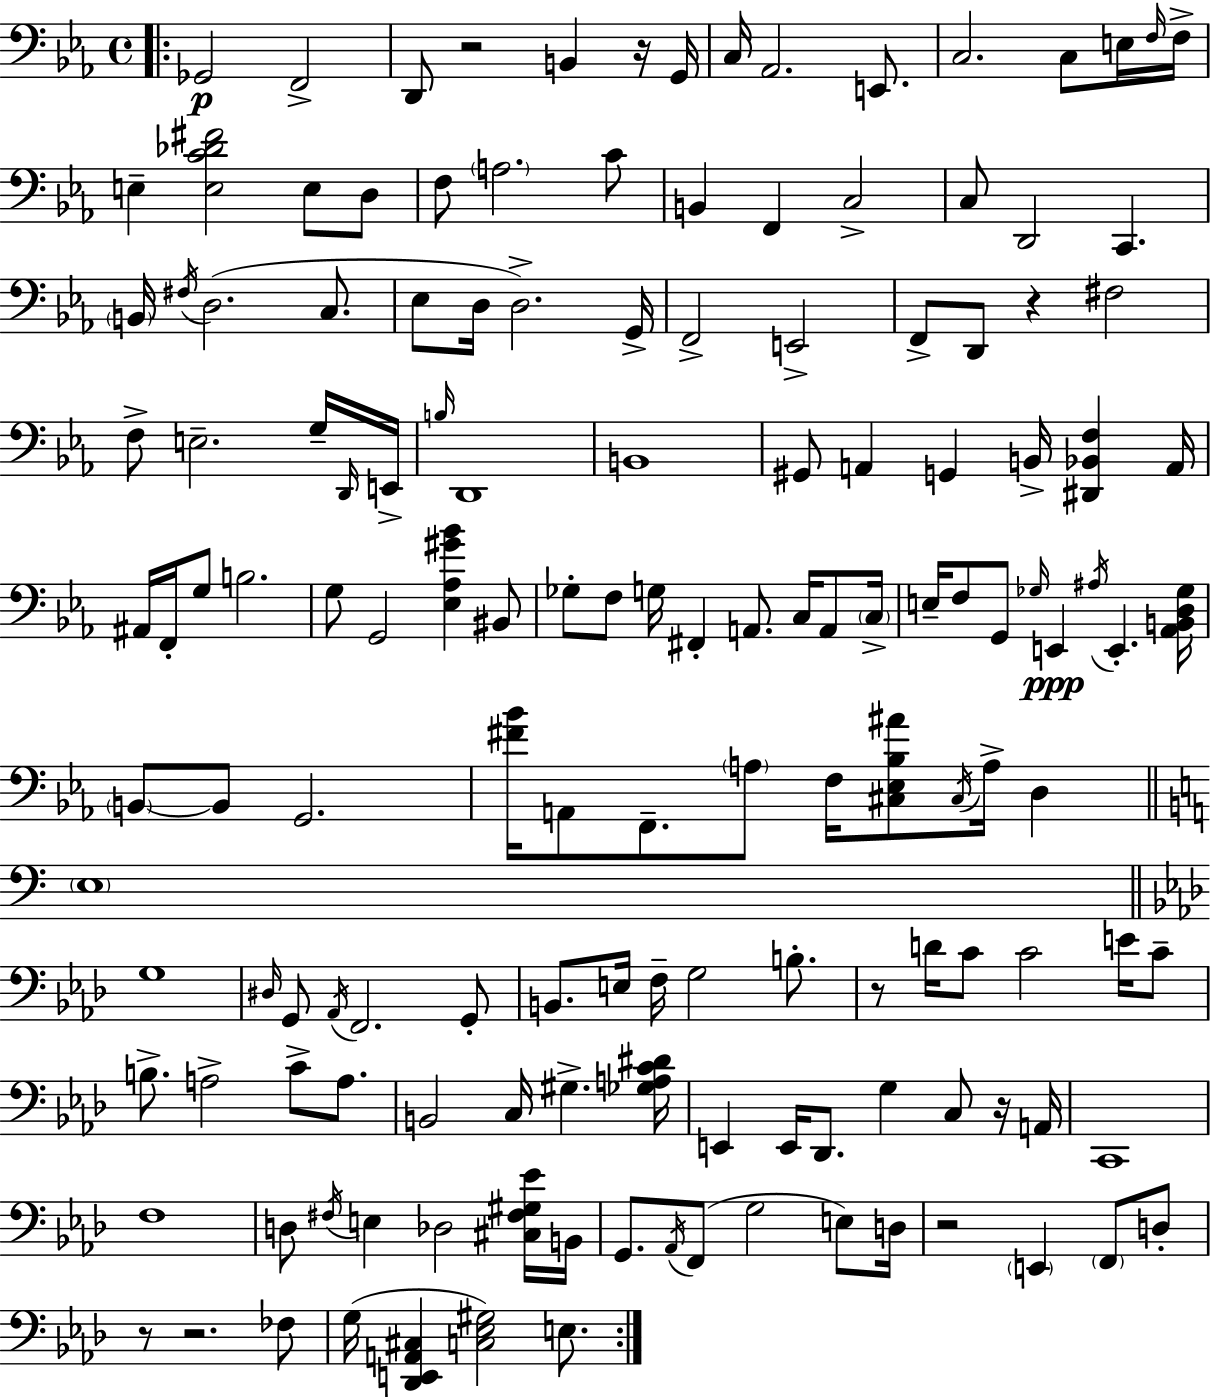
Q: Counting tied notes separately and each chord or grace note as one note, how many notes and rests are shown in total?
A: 150